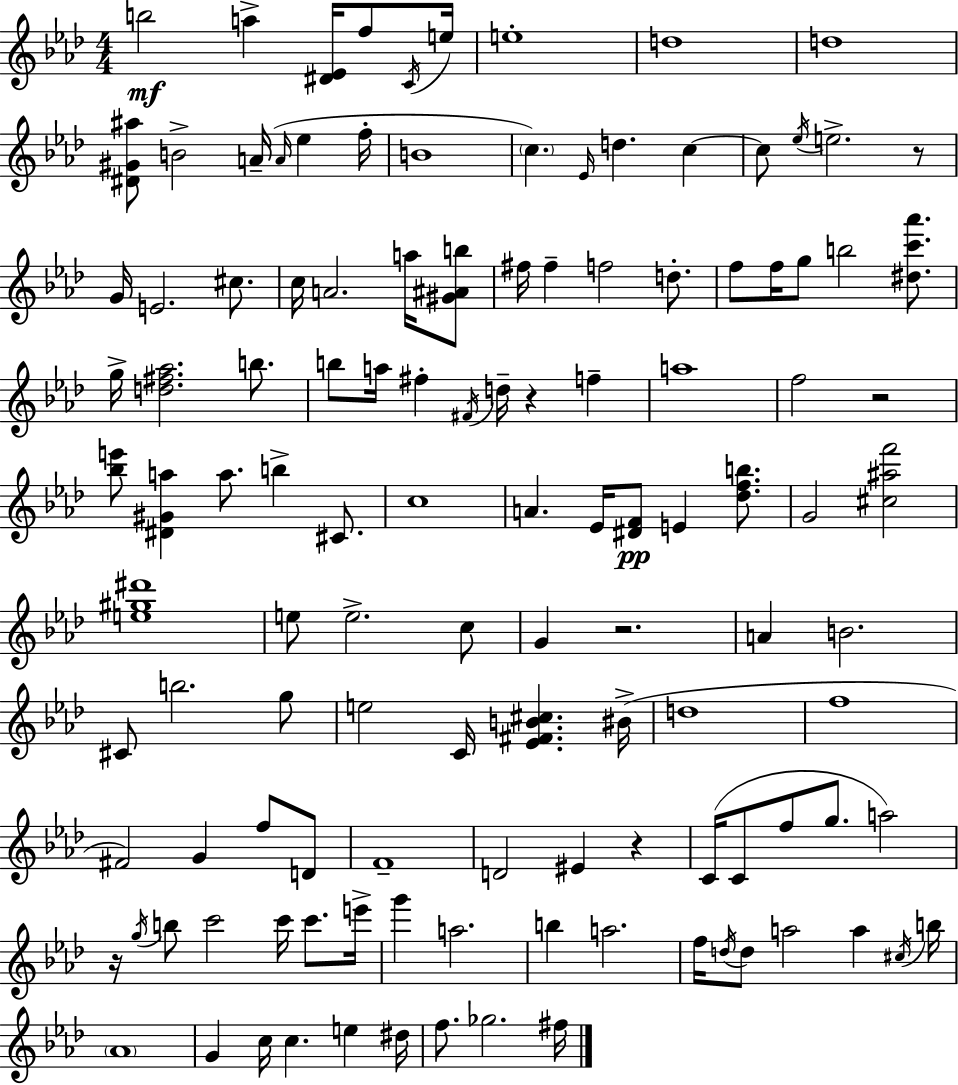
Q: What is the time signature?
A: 4/4